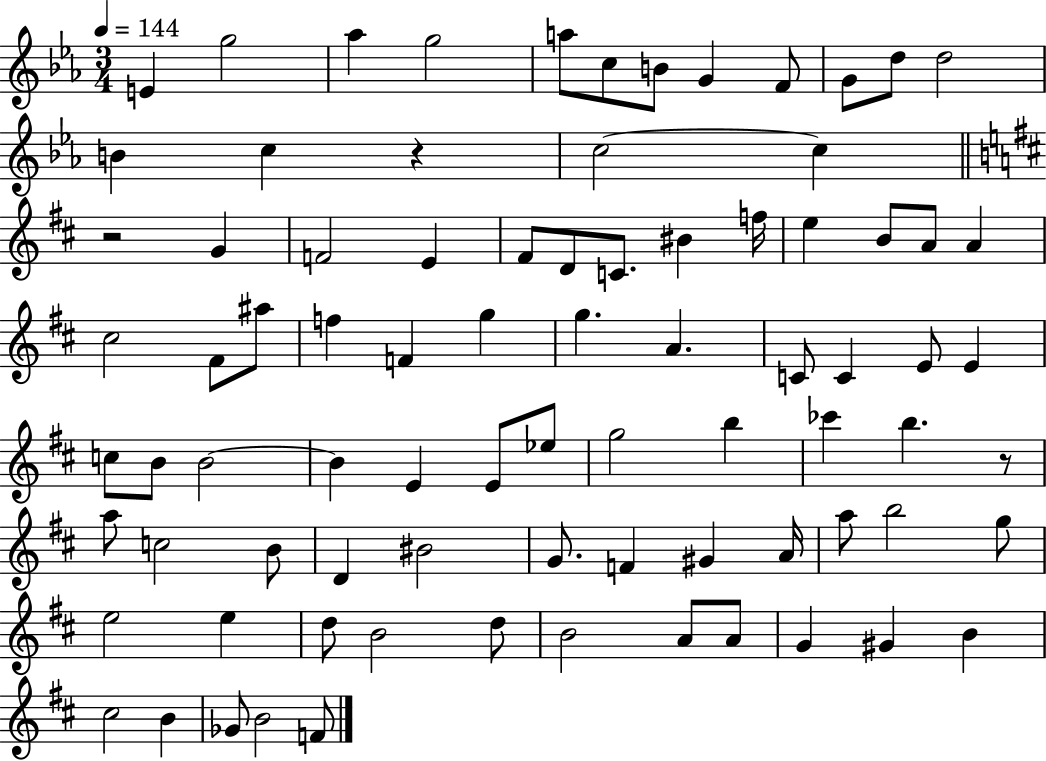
E4/q G5/h Ab5/q G5/h A5/e C5/e B4/e G4/q F4/e G4/e D5/e D5/h B4/q C5/q R/q C5/h C5/q R/h G4/q F4/h E4/q F#4/e D4/e C4/e. B#4/q F5/s E5/q B4/e A4/e A4/q C#5/h F#4/e A#5/e F5/q F4/q G5/q G5/q. A4/q. C4/e C4/q E4/e E4/q C5/e B4/e B4/h B4/q E4/q E4/e Eb5/e G5/h B5/q Cb6/q B5/q. R/e A5/e C5/h B4/e D4/q B#4/h G4/e. F4/q G#4/q A4/s A5/e B5/h G5/e E5/h E5/q D5/e B4/h D5/e B4/h A4/e A4/e G4/q G#4/q B4/q C#5/h B4/q Gb4/e B4/h F4/e